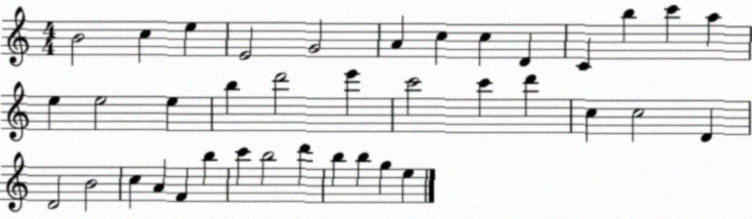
X:1
T:
M:4/4
L:1/8
K:C
B4 c2 e2 | E4 G4 | A2 c2 c2 D2 | C2 b2 c'2 a2 |
e2 e4 e2 | b2 d'4 e'2 | c'4 c'2 d'2 | c2 c4 D2 |
D4 B4 | c2 A2 F2 b2 | c'2 b4 d'2 | b2 b2 g2 e2 |]